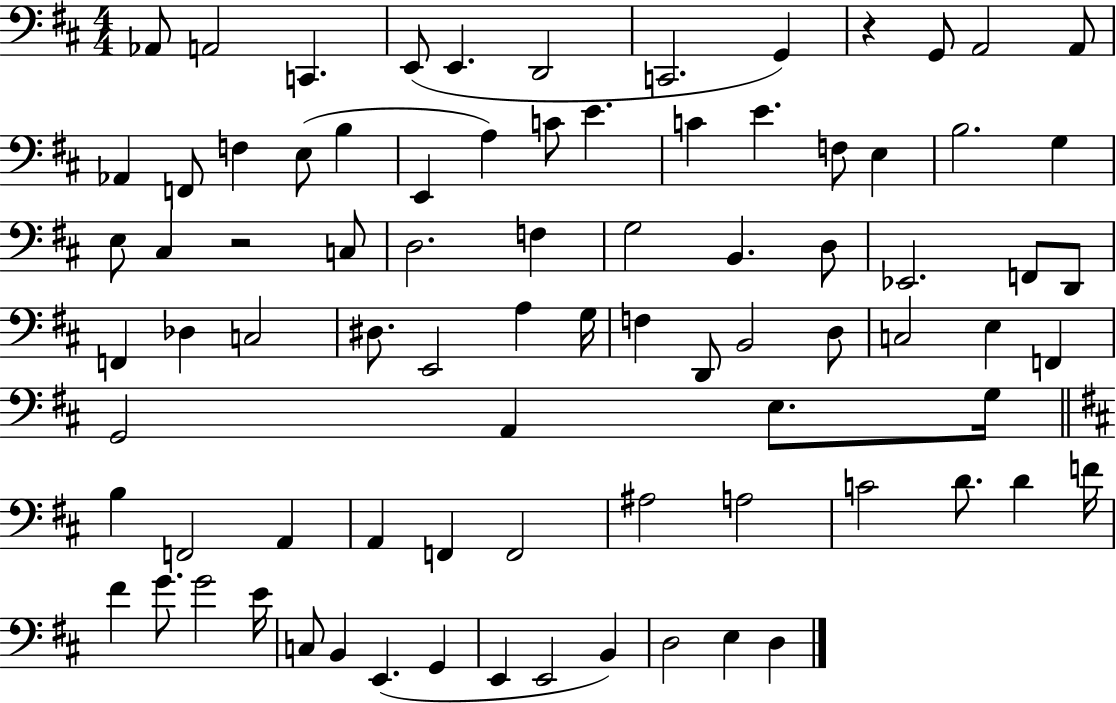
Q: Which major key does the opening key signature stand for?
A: D major